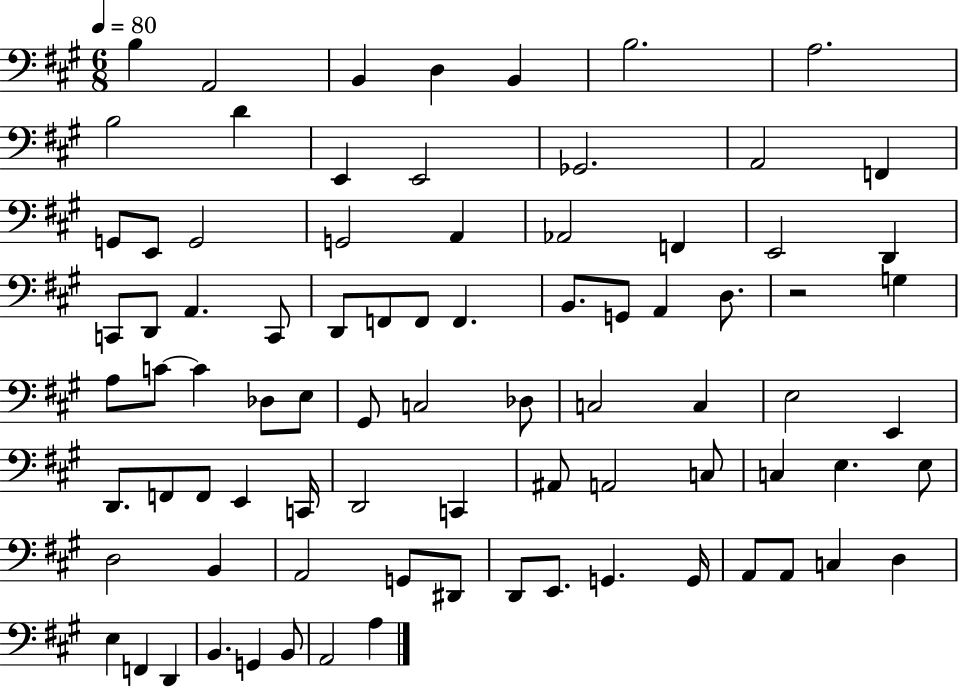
B3/q A2/h B2/q D3/q B2/q B3/h. A3/h. B3/h D4/q E2/q E2/h Gb2/h. A2/h F2/q G2/e E2/e G2/h G2/h A2/q Ab2/h F2/q E2/h D2/q C2/e D2/e A2/q. C2/e D2/e F2/e F2/e F2/q. B2/e. G2/e A2/q D3/e. R/h G3/q A3/e C4/e C4/q Db3/e E3/e G#2/e C3/h Db3/e C3/h C3/q E3/h E2/q D2/e. F2/e F2/e E2/q C2/s D2/h C2/q A#2/e A2/h C3/e C3/q E3/q. E3/e D3/h B2/q A2/h G2/e D#2/e D2/e E2/e. G2/q. G2/s A2/e A2/e C3/q D3/q E3/q F2/q D2/q B2/q. G2/q B2/e A2/h A3/q